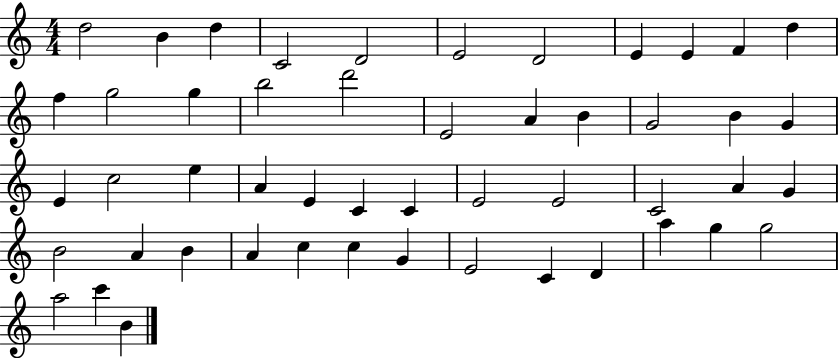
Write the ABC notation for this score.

X:1
T:
M:4/4
L:1/8
K:C
d4 B2 d2 | C4 D4 | E4 D4 | E2 E2 F2 d2 |
f2 g4 g2 | b4 d'4 | E4 A2 B2 | G4 B2 G2 |
E2 c4 e2 | A2 E2 C2 C2 | E4 E4 | C4 A2 G2 |
B4 A2 B2 | A2 c2 c2 G2 | E4 C2 D2 | a2 g2 g4 |
a4 c'2 B2 |]